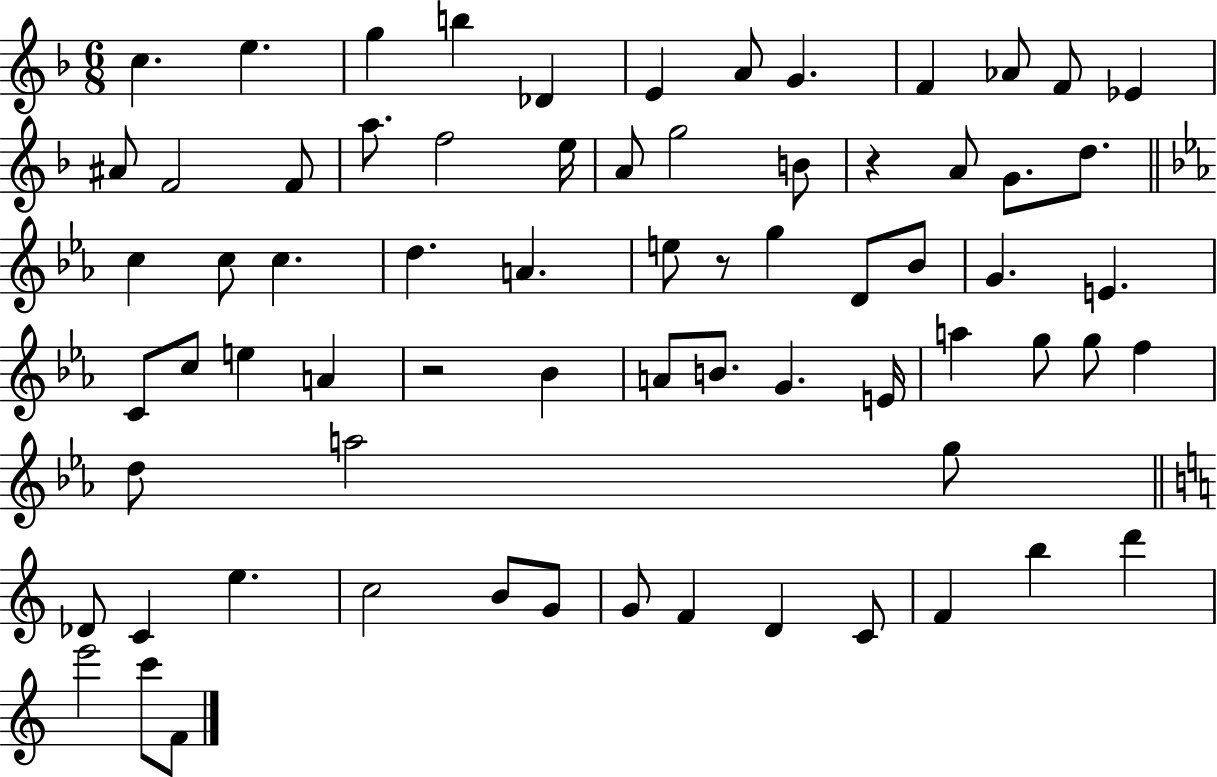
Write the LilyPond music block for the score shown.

{
  \clef treble
  \numericTimeSignature
  \time 6/8
  \key f \major
  c''4. e''4. | g''4 b''4 des'4 | e'4 a'8 g'4. | f'4 aes'8 f'8 ees'4 | \break ais'8 f'2 f'8 | a''8. f''2 e''16 | a'8 g''2 b'8 | r4 a'8 g'8. d''8. | \break \bar "||" \break \key ees \major c''4 c''8 c''4. | d''4. a'4. | e''8 r8 g''4 d'8 bes'8 | g'4. e'4. | \break c'8 c''8 e''4 a'4 | r2 bes'4 | a'8 b'8. g'4. e'16 | a''4 g''8 g''8 f''4 | \break d''8 a''2 g''8 | \bar "||" \break \key a \minor des'8 c'4 e''4. | c''2 b'8 g'8 | g'8 f'4 d'4 c'8 | f'4 b''4 d'''4 | \break e'''2 c'''8 f'8 | \bar "|."
}